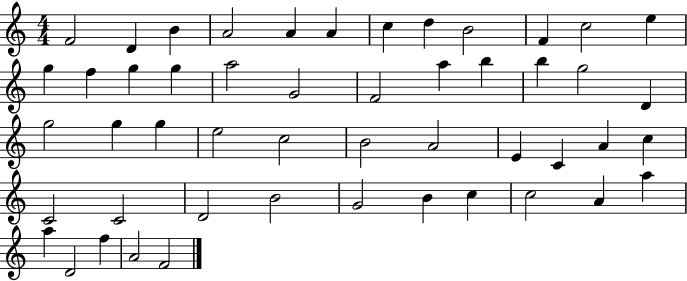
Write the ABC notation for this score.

X:1
T:
M:4/4
L:1/8
K:C
F4 D2 B2 | A4 A2 A2 | c2 d2 B4 | F2 c4 e2 |
g2 f2 g2 g2 | a4 G4 | F4 a2 b2 | b2 g4 D2 |
g4 g2 g2 | e4 c4 | B4 A4 | E2 C2 A2 c2 |
C4 C4 | D4 B4 | G4 B2 c2 | c4 A2 a2 |
a2 D4 f2 | A4 F4 |]